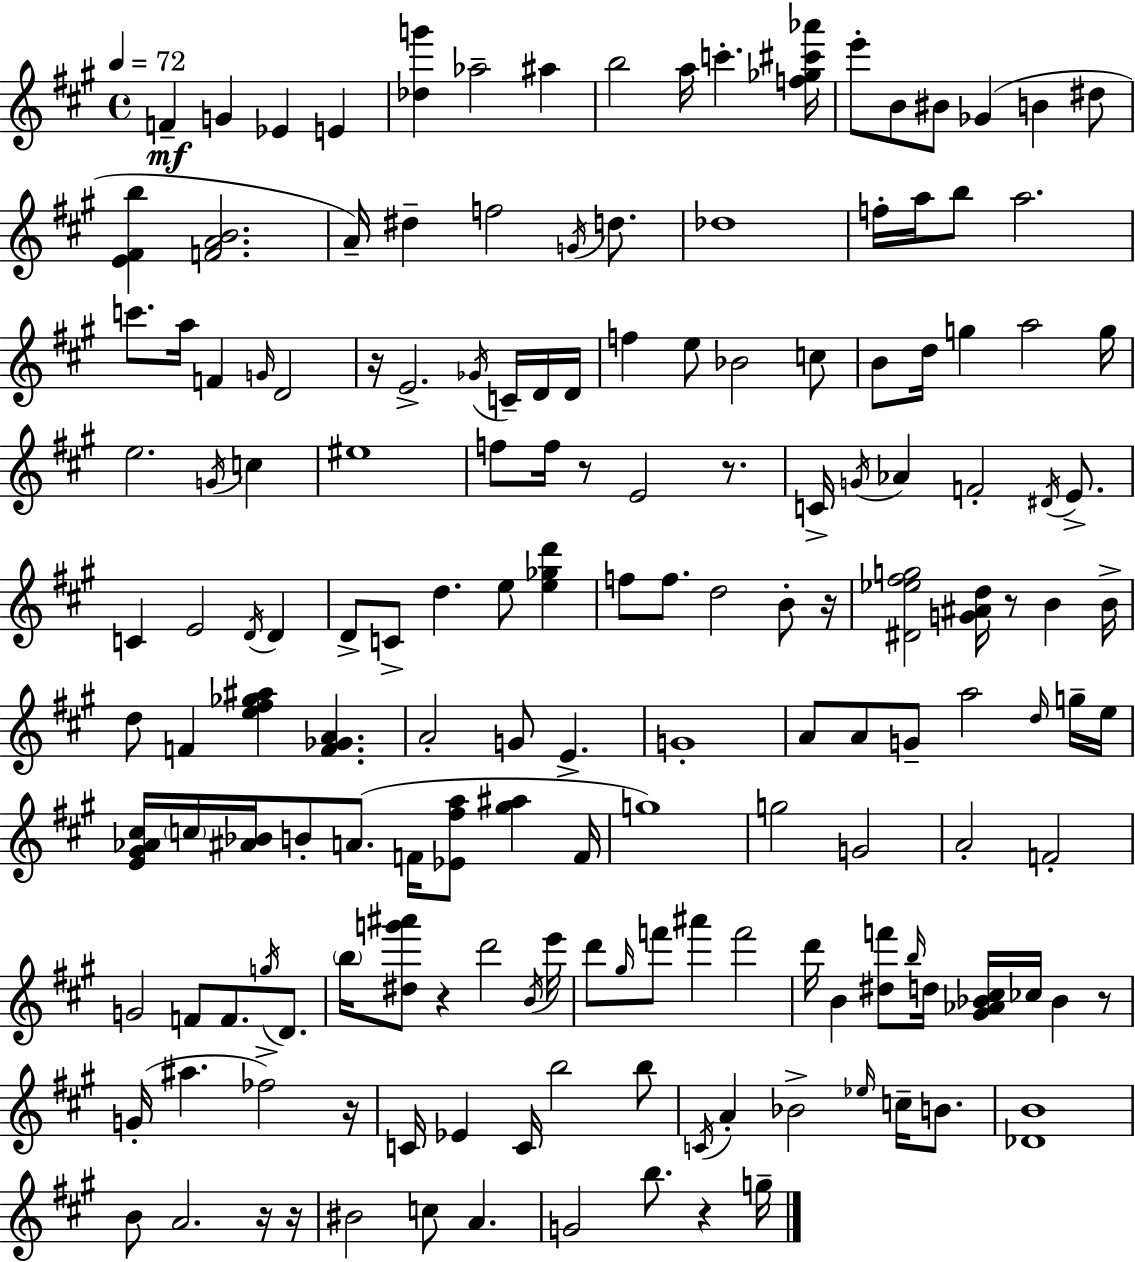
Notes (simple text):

F4/q G4/q Eb4/q E4/q [Db5,G6]/q Ab5/h A#5/q B5/h A5/s C6/q. [F5,Gb5,C#6,Ab6]/s E6/e B4/e B#4/e Gb4/q B4/q D#5/e [E4,F#4,B5]/q [F4,A4,B4]/h. A4/s D#5/q F5/h {G4/s} D5/e. Db5/w F5/s A5/s B5/e A5/h. C6/e. A5/s F4/q {G4/s} D4/h R/s E4/h. {Gb4/s} C4/s D4/s D4/s F5/q E5/e Bb4/h C5/e B4/e D5/s G5/q A5/h G5/s E5/h. {G4/s} C5/q E#5/w F5/e F5/s R/e E4/h R/e. C4/s {G4/s} Ab4/q F4/h {D#4/s} E4/e. C4/q E4/h {D4/s} D4/q D4/e C4/e D5/q. E5/e [E5,Gb5,D6]/q F5/e F5/e. D5/h B4/e R/s [D#4,Eb5,F#5,G5]/h [G4,A#4,D5]/s R/e B4/q B4/s D5/e F4/q [E5,F#5,Gb5,A#5]/q [F4,Gb4,A4]/q. A4/h G4/e E4/q. G4/w A4/e A4/e G4/e A5/h {D5/s} G5/s E5/s [E4,G#4,Ab4,C#5]/s C5/s [A#4,Bb4]/s B4/e A4/e. F4/s [Eb4,F#5,A5]/e [G#5,A#5]/q F4/s G5/w G5/h G4/h A4/h F4/h G4/h F4/e F4/e. {G5/s} D4/e. B5/s [D#5,G6,A#6]/e R/q D6/h {B4/s} E6/s D6/e {G#5/s} F6/e A#6/q F6/h D6/s B4/q [D#5,F6]/e {B5/s} D5/s [G#4,Ab4,Bb4,C#5]/s Cb5/s Bb4/q R/e G4/s A#5/q. Fb5/h R/s C4/s Eb4/q C4/s B5/h B5/e {C4/s} A4/q Bb4/h {Eb5/s} C5/s B4/e. [Db4,B4]/w B4/e A4/h. R/s R/s B#4/h C5/e A4/q. G4/h B5/e. R/q G5/s